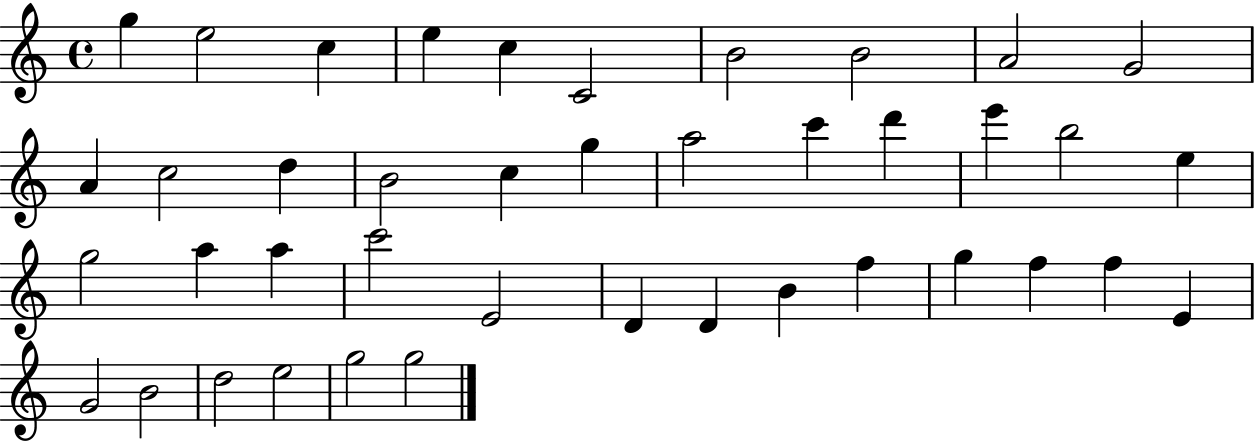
G5/q E5/h C5/q E5/q C5/q C4/h B4/h B4/h A4/h G4/h A4/q C5/h D5/q B4/h C5/q G5/q A5/h C6/q D6/q E6/q B5/h E5/q G5/h A5/q A5/q C6/h E4/h D4/q D4/q B4/q F5/q G5/q F5/q F5/q E4/q G4/h B4/h D5/h E5/h G5/h G5/h